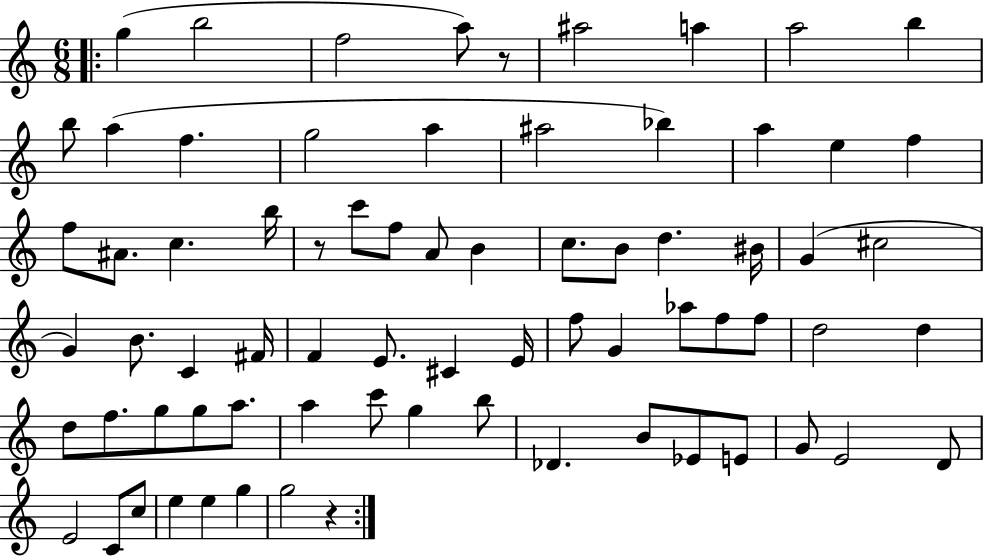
{
  \clef treble
  \numericTimeSignature
  \time 6/8
  \key c \major
  \repeat volta 2 { \bar ".|:" g''4( b''2 | f''2 a''8) r8 | ais''2 a''4 | a''2 b''4 | \break b''8 a''4( f''4. | g''2 a''4 | ais''2 bes''4) | a''4 e''4 f''4 | \break f''8 ais'8. c''4. b''16 | r8 c'''8 f''8 a'8 b'4 | c''8. b'8 d''4. bis'16 | g'4( cis''2 | \break g'4) b'8. c'4 fis'16 | f'4 e'8. cis'4 e'16 | f''8 g'4 aes''8 f''8 f''8 | d''2 d''4 | \break d''8 f''8. g''8 g''8 a''8. | a''4 c'''8 g''4 b''8 | des'4. b'8 ees'8 e'8 | g'8 e'2 d'8 | \break e'2 c'8 c''8 | e''4 e''4 g''4 | g''2 r4 | }
}